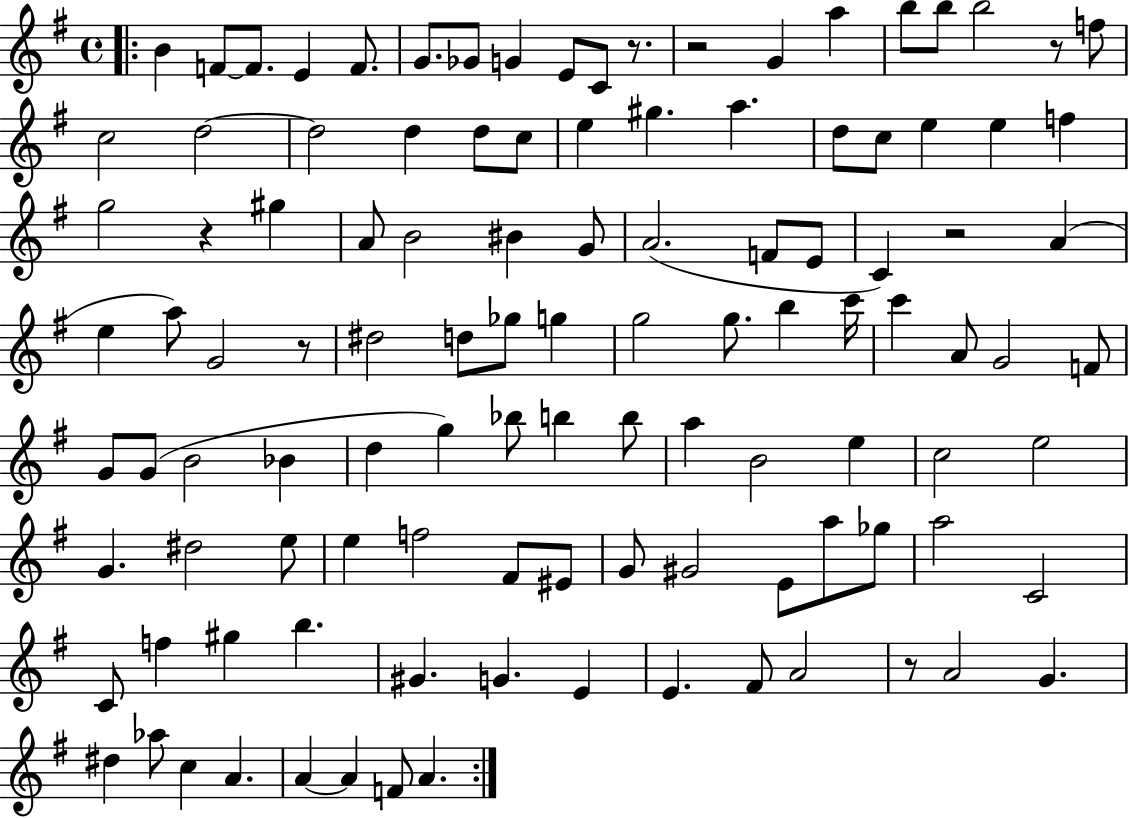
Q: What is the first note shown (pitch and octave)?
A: B4